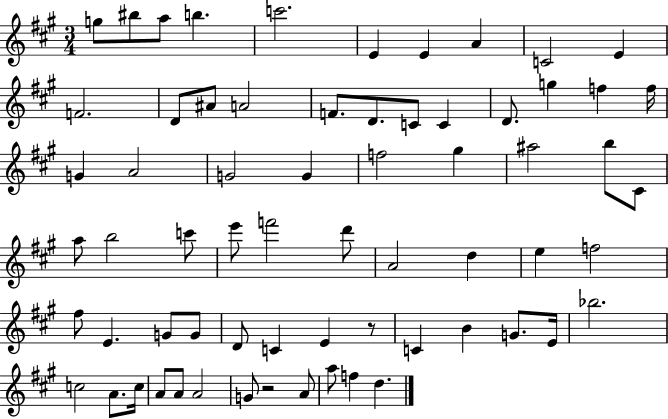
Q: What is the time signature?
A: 3/4